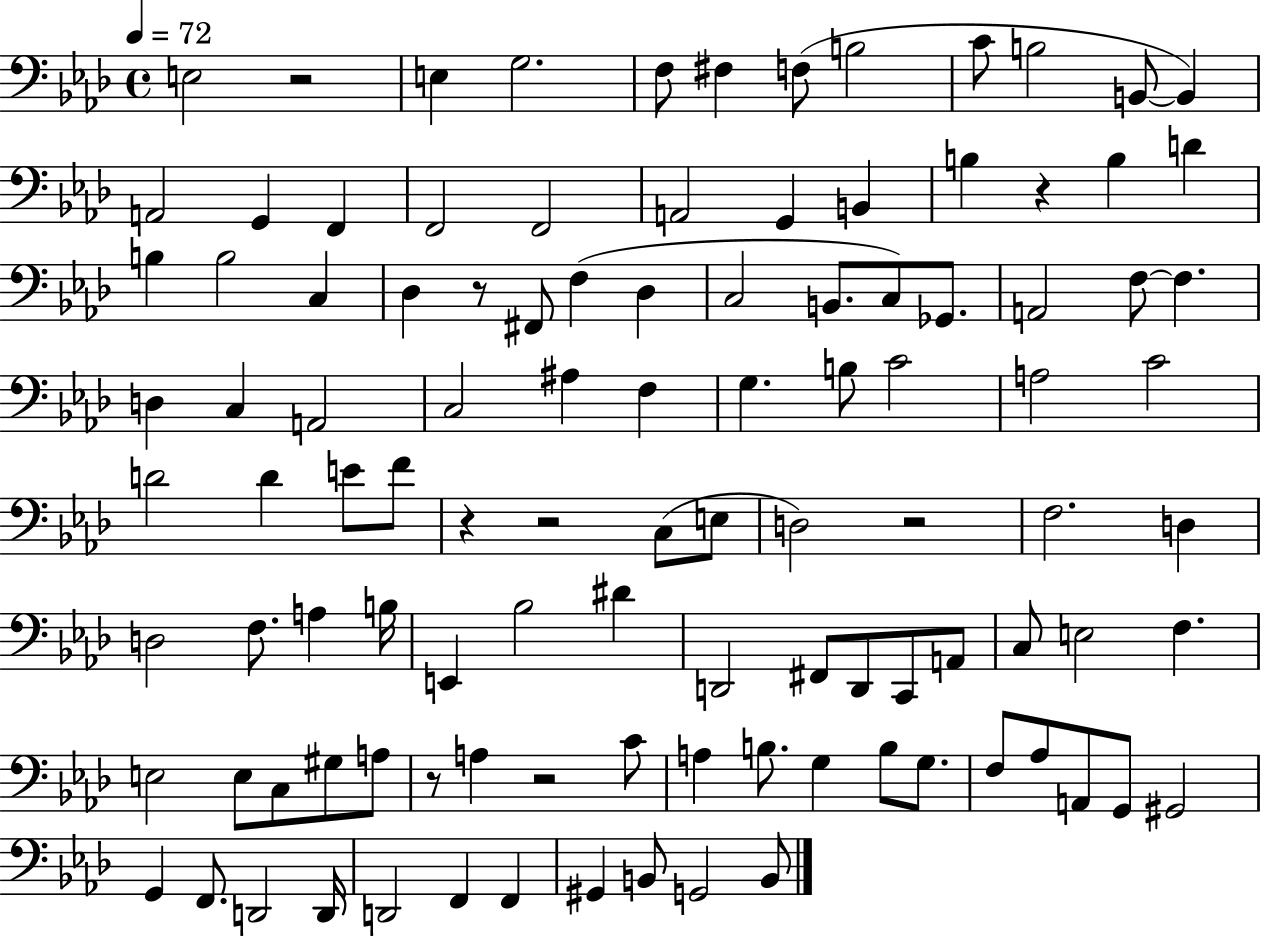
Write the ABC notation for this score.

X:1
T:
M:C
L:1/8
Q:1/4=72
K:Ab clef=bass
=E,4 z4 | =E,2 G,6 | F, ^F,2 (=F, =B,4 | C =B,4 =B,,- =B,,2) |
=A,,4 G,,2 F,,2 | F,,4 F,,4 | =A,,4 G,,2 =B,,2 | =B,2 z2 =B,2 =D2 |
=B,2 =B,4 C,2 | D,2 z ^F,, (=F,2 D,2 | C,4 =B,,3/2 C,) _G,,3/2 | =A,,4 F,- F,3 |
=D,2 C,2 =A,,4 | C,4 ^A,2 F,2 | G,3 =B, C4 | =A,4 C4 |
=D4 =D2 =E F | z2 z4 (C, =E, | =D,4) z4 | F,6 =D,2 |
=D,4 F,3/2 =A,2 =B,/2 | =E,,2 B,4 ^D2 | =D,,4 ^F,, =D,, C,, =A,, | C, =E,4 F,3 |
=E,4 =E, C, ^G, =A, | z =A,2 z4 C | =A,2 =B,3/2 G,2 =B, G,3/2 | F, A, =A,, G,, ^G,,4 |
G,,2 F,,3/2 =D,,4 =D,,/2 | =D,,4 F,,2 F,,2 | ^G,,2 =B,, =G,,4 =B,, |]